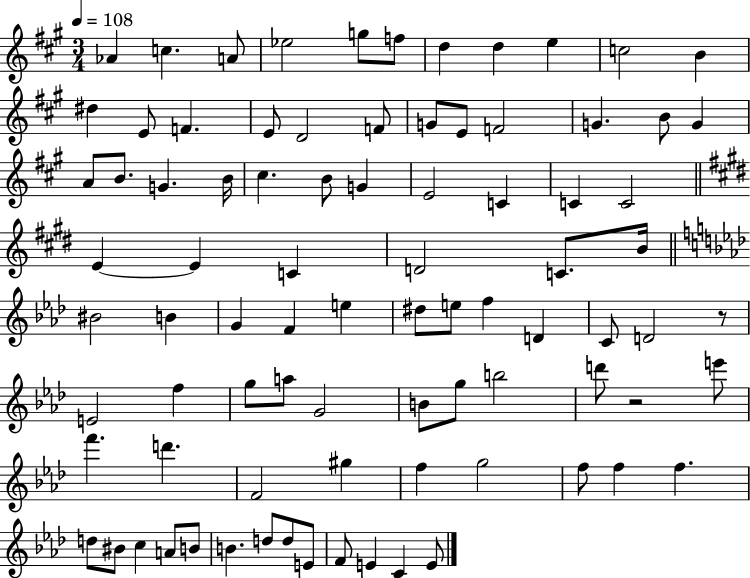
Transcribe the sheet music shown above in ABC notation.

X:1
T:
M:3/4
L:1/8
Q:1/4=108
K:A
_A2 =c3 =A | _e4 =g =f | d2 d2 e2 | =c4 B2 |
^d2 E =F3 | E D4 =F | =G E =F4 | =G3 B =G2 |
A B3/2 =G3 B/2 | c3 B =G2 | E4 =C2 | =C2 =C4 ||
K:E
E2- E2 =C2 | =D4 =C3/2 B/2 ||
K:Ab
^B4 =B2 | G2 F2 =e2 | ^d =e f2 =D2 | C =D4 z |
=E4 f2 | g =a G4 | =B g =b4 | =d' z4 =e' |
f'3 =d'3 | F4 ^g2 | f2 g4 | f f2 f3 |
=d ^B c2 =A =B | =B3 =d =d =E | F =E2 C2 =E |]